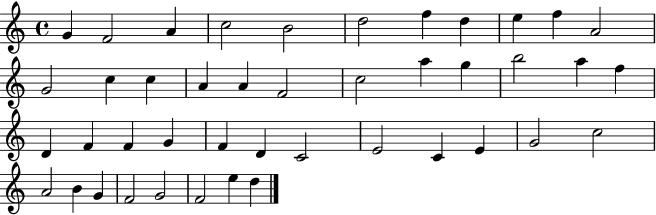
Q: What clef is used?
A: treble